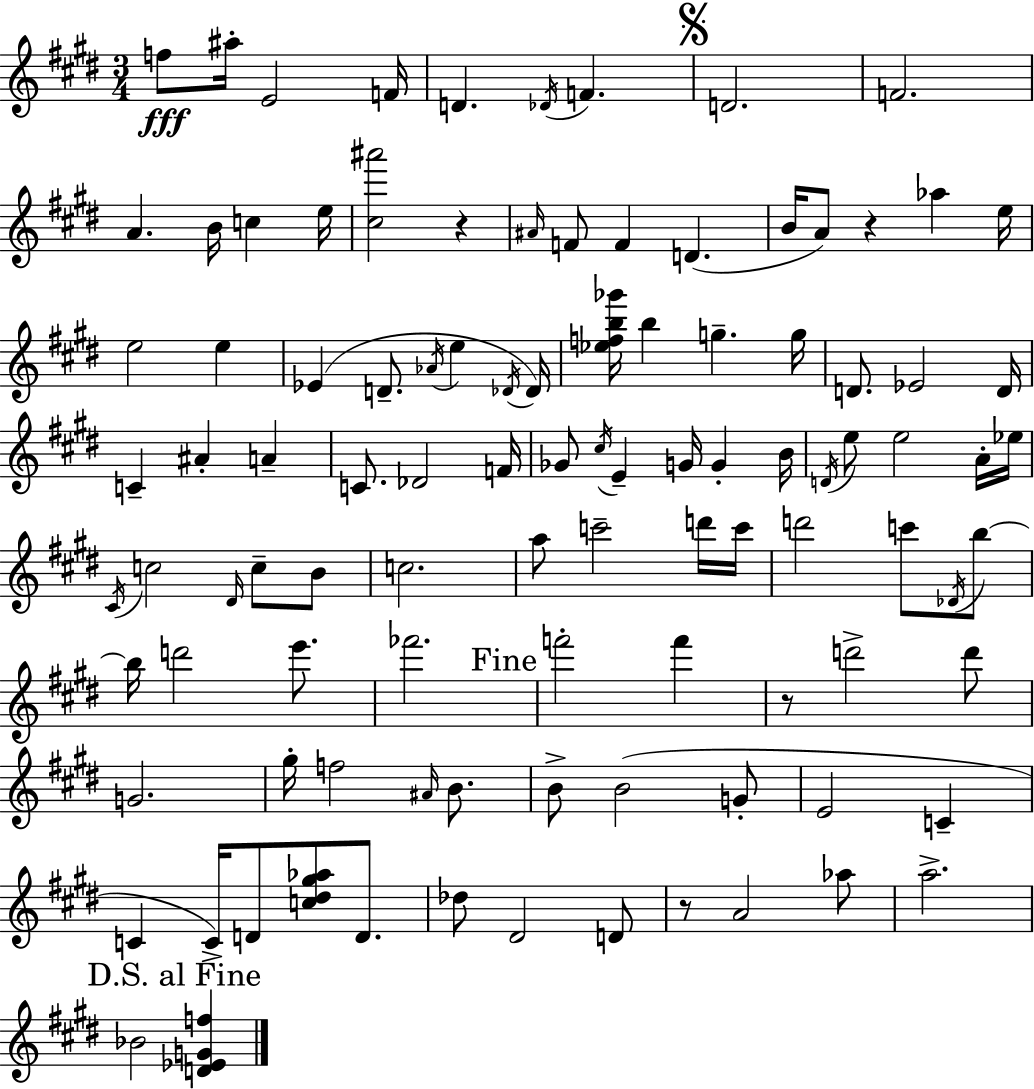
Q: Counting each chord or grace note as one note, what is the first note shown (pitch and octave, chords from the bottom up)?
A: F5